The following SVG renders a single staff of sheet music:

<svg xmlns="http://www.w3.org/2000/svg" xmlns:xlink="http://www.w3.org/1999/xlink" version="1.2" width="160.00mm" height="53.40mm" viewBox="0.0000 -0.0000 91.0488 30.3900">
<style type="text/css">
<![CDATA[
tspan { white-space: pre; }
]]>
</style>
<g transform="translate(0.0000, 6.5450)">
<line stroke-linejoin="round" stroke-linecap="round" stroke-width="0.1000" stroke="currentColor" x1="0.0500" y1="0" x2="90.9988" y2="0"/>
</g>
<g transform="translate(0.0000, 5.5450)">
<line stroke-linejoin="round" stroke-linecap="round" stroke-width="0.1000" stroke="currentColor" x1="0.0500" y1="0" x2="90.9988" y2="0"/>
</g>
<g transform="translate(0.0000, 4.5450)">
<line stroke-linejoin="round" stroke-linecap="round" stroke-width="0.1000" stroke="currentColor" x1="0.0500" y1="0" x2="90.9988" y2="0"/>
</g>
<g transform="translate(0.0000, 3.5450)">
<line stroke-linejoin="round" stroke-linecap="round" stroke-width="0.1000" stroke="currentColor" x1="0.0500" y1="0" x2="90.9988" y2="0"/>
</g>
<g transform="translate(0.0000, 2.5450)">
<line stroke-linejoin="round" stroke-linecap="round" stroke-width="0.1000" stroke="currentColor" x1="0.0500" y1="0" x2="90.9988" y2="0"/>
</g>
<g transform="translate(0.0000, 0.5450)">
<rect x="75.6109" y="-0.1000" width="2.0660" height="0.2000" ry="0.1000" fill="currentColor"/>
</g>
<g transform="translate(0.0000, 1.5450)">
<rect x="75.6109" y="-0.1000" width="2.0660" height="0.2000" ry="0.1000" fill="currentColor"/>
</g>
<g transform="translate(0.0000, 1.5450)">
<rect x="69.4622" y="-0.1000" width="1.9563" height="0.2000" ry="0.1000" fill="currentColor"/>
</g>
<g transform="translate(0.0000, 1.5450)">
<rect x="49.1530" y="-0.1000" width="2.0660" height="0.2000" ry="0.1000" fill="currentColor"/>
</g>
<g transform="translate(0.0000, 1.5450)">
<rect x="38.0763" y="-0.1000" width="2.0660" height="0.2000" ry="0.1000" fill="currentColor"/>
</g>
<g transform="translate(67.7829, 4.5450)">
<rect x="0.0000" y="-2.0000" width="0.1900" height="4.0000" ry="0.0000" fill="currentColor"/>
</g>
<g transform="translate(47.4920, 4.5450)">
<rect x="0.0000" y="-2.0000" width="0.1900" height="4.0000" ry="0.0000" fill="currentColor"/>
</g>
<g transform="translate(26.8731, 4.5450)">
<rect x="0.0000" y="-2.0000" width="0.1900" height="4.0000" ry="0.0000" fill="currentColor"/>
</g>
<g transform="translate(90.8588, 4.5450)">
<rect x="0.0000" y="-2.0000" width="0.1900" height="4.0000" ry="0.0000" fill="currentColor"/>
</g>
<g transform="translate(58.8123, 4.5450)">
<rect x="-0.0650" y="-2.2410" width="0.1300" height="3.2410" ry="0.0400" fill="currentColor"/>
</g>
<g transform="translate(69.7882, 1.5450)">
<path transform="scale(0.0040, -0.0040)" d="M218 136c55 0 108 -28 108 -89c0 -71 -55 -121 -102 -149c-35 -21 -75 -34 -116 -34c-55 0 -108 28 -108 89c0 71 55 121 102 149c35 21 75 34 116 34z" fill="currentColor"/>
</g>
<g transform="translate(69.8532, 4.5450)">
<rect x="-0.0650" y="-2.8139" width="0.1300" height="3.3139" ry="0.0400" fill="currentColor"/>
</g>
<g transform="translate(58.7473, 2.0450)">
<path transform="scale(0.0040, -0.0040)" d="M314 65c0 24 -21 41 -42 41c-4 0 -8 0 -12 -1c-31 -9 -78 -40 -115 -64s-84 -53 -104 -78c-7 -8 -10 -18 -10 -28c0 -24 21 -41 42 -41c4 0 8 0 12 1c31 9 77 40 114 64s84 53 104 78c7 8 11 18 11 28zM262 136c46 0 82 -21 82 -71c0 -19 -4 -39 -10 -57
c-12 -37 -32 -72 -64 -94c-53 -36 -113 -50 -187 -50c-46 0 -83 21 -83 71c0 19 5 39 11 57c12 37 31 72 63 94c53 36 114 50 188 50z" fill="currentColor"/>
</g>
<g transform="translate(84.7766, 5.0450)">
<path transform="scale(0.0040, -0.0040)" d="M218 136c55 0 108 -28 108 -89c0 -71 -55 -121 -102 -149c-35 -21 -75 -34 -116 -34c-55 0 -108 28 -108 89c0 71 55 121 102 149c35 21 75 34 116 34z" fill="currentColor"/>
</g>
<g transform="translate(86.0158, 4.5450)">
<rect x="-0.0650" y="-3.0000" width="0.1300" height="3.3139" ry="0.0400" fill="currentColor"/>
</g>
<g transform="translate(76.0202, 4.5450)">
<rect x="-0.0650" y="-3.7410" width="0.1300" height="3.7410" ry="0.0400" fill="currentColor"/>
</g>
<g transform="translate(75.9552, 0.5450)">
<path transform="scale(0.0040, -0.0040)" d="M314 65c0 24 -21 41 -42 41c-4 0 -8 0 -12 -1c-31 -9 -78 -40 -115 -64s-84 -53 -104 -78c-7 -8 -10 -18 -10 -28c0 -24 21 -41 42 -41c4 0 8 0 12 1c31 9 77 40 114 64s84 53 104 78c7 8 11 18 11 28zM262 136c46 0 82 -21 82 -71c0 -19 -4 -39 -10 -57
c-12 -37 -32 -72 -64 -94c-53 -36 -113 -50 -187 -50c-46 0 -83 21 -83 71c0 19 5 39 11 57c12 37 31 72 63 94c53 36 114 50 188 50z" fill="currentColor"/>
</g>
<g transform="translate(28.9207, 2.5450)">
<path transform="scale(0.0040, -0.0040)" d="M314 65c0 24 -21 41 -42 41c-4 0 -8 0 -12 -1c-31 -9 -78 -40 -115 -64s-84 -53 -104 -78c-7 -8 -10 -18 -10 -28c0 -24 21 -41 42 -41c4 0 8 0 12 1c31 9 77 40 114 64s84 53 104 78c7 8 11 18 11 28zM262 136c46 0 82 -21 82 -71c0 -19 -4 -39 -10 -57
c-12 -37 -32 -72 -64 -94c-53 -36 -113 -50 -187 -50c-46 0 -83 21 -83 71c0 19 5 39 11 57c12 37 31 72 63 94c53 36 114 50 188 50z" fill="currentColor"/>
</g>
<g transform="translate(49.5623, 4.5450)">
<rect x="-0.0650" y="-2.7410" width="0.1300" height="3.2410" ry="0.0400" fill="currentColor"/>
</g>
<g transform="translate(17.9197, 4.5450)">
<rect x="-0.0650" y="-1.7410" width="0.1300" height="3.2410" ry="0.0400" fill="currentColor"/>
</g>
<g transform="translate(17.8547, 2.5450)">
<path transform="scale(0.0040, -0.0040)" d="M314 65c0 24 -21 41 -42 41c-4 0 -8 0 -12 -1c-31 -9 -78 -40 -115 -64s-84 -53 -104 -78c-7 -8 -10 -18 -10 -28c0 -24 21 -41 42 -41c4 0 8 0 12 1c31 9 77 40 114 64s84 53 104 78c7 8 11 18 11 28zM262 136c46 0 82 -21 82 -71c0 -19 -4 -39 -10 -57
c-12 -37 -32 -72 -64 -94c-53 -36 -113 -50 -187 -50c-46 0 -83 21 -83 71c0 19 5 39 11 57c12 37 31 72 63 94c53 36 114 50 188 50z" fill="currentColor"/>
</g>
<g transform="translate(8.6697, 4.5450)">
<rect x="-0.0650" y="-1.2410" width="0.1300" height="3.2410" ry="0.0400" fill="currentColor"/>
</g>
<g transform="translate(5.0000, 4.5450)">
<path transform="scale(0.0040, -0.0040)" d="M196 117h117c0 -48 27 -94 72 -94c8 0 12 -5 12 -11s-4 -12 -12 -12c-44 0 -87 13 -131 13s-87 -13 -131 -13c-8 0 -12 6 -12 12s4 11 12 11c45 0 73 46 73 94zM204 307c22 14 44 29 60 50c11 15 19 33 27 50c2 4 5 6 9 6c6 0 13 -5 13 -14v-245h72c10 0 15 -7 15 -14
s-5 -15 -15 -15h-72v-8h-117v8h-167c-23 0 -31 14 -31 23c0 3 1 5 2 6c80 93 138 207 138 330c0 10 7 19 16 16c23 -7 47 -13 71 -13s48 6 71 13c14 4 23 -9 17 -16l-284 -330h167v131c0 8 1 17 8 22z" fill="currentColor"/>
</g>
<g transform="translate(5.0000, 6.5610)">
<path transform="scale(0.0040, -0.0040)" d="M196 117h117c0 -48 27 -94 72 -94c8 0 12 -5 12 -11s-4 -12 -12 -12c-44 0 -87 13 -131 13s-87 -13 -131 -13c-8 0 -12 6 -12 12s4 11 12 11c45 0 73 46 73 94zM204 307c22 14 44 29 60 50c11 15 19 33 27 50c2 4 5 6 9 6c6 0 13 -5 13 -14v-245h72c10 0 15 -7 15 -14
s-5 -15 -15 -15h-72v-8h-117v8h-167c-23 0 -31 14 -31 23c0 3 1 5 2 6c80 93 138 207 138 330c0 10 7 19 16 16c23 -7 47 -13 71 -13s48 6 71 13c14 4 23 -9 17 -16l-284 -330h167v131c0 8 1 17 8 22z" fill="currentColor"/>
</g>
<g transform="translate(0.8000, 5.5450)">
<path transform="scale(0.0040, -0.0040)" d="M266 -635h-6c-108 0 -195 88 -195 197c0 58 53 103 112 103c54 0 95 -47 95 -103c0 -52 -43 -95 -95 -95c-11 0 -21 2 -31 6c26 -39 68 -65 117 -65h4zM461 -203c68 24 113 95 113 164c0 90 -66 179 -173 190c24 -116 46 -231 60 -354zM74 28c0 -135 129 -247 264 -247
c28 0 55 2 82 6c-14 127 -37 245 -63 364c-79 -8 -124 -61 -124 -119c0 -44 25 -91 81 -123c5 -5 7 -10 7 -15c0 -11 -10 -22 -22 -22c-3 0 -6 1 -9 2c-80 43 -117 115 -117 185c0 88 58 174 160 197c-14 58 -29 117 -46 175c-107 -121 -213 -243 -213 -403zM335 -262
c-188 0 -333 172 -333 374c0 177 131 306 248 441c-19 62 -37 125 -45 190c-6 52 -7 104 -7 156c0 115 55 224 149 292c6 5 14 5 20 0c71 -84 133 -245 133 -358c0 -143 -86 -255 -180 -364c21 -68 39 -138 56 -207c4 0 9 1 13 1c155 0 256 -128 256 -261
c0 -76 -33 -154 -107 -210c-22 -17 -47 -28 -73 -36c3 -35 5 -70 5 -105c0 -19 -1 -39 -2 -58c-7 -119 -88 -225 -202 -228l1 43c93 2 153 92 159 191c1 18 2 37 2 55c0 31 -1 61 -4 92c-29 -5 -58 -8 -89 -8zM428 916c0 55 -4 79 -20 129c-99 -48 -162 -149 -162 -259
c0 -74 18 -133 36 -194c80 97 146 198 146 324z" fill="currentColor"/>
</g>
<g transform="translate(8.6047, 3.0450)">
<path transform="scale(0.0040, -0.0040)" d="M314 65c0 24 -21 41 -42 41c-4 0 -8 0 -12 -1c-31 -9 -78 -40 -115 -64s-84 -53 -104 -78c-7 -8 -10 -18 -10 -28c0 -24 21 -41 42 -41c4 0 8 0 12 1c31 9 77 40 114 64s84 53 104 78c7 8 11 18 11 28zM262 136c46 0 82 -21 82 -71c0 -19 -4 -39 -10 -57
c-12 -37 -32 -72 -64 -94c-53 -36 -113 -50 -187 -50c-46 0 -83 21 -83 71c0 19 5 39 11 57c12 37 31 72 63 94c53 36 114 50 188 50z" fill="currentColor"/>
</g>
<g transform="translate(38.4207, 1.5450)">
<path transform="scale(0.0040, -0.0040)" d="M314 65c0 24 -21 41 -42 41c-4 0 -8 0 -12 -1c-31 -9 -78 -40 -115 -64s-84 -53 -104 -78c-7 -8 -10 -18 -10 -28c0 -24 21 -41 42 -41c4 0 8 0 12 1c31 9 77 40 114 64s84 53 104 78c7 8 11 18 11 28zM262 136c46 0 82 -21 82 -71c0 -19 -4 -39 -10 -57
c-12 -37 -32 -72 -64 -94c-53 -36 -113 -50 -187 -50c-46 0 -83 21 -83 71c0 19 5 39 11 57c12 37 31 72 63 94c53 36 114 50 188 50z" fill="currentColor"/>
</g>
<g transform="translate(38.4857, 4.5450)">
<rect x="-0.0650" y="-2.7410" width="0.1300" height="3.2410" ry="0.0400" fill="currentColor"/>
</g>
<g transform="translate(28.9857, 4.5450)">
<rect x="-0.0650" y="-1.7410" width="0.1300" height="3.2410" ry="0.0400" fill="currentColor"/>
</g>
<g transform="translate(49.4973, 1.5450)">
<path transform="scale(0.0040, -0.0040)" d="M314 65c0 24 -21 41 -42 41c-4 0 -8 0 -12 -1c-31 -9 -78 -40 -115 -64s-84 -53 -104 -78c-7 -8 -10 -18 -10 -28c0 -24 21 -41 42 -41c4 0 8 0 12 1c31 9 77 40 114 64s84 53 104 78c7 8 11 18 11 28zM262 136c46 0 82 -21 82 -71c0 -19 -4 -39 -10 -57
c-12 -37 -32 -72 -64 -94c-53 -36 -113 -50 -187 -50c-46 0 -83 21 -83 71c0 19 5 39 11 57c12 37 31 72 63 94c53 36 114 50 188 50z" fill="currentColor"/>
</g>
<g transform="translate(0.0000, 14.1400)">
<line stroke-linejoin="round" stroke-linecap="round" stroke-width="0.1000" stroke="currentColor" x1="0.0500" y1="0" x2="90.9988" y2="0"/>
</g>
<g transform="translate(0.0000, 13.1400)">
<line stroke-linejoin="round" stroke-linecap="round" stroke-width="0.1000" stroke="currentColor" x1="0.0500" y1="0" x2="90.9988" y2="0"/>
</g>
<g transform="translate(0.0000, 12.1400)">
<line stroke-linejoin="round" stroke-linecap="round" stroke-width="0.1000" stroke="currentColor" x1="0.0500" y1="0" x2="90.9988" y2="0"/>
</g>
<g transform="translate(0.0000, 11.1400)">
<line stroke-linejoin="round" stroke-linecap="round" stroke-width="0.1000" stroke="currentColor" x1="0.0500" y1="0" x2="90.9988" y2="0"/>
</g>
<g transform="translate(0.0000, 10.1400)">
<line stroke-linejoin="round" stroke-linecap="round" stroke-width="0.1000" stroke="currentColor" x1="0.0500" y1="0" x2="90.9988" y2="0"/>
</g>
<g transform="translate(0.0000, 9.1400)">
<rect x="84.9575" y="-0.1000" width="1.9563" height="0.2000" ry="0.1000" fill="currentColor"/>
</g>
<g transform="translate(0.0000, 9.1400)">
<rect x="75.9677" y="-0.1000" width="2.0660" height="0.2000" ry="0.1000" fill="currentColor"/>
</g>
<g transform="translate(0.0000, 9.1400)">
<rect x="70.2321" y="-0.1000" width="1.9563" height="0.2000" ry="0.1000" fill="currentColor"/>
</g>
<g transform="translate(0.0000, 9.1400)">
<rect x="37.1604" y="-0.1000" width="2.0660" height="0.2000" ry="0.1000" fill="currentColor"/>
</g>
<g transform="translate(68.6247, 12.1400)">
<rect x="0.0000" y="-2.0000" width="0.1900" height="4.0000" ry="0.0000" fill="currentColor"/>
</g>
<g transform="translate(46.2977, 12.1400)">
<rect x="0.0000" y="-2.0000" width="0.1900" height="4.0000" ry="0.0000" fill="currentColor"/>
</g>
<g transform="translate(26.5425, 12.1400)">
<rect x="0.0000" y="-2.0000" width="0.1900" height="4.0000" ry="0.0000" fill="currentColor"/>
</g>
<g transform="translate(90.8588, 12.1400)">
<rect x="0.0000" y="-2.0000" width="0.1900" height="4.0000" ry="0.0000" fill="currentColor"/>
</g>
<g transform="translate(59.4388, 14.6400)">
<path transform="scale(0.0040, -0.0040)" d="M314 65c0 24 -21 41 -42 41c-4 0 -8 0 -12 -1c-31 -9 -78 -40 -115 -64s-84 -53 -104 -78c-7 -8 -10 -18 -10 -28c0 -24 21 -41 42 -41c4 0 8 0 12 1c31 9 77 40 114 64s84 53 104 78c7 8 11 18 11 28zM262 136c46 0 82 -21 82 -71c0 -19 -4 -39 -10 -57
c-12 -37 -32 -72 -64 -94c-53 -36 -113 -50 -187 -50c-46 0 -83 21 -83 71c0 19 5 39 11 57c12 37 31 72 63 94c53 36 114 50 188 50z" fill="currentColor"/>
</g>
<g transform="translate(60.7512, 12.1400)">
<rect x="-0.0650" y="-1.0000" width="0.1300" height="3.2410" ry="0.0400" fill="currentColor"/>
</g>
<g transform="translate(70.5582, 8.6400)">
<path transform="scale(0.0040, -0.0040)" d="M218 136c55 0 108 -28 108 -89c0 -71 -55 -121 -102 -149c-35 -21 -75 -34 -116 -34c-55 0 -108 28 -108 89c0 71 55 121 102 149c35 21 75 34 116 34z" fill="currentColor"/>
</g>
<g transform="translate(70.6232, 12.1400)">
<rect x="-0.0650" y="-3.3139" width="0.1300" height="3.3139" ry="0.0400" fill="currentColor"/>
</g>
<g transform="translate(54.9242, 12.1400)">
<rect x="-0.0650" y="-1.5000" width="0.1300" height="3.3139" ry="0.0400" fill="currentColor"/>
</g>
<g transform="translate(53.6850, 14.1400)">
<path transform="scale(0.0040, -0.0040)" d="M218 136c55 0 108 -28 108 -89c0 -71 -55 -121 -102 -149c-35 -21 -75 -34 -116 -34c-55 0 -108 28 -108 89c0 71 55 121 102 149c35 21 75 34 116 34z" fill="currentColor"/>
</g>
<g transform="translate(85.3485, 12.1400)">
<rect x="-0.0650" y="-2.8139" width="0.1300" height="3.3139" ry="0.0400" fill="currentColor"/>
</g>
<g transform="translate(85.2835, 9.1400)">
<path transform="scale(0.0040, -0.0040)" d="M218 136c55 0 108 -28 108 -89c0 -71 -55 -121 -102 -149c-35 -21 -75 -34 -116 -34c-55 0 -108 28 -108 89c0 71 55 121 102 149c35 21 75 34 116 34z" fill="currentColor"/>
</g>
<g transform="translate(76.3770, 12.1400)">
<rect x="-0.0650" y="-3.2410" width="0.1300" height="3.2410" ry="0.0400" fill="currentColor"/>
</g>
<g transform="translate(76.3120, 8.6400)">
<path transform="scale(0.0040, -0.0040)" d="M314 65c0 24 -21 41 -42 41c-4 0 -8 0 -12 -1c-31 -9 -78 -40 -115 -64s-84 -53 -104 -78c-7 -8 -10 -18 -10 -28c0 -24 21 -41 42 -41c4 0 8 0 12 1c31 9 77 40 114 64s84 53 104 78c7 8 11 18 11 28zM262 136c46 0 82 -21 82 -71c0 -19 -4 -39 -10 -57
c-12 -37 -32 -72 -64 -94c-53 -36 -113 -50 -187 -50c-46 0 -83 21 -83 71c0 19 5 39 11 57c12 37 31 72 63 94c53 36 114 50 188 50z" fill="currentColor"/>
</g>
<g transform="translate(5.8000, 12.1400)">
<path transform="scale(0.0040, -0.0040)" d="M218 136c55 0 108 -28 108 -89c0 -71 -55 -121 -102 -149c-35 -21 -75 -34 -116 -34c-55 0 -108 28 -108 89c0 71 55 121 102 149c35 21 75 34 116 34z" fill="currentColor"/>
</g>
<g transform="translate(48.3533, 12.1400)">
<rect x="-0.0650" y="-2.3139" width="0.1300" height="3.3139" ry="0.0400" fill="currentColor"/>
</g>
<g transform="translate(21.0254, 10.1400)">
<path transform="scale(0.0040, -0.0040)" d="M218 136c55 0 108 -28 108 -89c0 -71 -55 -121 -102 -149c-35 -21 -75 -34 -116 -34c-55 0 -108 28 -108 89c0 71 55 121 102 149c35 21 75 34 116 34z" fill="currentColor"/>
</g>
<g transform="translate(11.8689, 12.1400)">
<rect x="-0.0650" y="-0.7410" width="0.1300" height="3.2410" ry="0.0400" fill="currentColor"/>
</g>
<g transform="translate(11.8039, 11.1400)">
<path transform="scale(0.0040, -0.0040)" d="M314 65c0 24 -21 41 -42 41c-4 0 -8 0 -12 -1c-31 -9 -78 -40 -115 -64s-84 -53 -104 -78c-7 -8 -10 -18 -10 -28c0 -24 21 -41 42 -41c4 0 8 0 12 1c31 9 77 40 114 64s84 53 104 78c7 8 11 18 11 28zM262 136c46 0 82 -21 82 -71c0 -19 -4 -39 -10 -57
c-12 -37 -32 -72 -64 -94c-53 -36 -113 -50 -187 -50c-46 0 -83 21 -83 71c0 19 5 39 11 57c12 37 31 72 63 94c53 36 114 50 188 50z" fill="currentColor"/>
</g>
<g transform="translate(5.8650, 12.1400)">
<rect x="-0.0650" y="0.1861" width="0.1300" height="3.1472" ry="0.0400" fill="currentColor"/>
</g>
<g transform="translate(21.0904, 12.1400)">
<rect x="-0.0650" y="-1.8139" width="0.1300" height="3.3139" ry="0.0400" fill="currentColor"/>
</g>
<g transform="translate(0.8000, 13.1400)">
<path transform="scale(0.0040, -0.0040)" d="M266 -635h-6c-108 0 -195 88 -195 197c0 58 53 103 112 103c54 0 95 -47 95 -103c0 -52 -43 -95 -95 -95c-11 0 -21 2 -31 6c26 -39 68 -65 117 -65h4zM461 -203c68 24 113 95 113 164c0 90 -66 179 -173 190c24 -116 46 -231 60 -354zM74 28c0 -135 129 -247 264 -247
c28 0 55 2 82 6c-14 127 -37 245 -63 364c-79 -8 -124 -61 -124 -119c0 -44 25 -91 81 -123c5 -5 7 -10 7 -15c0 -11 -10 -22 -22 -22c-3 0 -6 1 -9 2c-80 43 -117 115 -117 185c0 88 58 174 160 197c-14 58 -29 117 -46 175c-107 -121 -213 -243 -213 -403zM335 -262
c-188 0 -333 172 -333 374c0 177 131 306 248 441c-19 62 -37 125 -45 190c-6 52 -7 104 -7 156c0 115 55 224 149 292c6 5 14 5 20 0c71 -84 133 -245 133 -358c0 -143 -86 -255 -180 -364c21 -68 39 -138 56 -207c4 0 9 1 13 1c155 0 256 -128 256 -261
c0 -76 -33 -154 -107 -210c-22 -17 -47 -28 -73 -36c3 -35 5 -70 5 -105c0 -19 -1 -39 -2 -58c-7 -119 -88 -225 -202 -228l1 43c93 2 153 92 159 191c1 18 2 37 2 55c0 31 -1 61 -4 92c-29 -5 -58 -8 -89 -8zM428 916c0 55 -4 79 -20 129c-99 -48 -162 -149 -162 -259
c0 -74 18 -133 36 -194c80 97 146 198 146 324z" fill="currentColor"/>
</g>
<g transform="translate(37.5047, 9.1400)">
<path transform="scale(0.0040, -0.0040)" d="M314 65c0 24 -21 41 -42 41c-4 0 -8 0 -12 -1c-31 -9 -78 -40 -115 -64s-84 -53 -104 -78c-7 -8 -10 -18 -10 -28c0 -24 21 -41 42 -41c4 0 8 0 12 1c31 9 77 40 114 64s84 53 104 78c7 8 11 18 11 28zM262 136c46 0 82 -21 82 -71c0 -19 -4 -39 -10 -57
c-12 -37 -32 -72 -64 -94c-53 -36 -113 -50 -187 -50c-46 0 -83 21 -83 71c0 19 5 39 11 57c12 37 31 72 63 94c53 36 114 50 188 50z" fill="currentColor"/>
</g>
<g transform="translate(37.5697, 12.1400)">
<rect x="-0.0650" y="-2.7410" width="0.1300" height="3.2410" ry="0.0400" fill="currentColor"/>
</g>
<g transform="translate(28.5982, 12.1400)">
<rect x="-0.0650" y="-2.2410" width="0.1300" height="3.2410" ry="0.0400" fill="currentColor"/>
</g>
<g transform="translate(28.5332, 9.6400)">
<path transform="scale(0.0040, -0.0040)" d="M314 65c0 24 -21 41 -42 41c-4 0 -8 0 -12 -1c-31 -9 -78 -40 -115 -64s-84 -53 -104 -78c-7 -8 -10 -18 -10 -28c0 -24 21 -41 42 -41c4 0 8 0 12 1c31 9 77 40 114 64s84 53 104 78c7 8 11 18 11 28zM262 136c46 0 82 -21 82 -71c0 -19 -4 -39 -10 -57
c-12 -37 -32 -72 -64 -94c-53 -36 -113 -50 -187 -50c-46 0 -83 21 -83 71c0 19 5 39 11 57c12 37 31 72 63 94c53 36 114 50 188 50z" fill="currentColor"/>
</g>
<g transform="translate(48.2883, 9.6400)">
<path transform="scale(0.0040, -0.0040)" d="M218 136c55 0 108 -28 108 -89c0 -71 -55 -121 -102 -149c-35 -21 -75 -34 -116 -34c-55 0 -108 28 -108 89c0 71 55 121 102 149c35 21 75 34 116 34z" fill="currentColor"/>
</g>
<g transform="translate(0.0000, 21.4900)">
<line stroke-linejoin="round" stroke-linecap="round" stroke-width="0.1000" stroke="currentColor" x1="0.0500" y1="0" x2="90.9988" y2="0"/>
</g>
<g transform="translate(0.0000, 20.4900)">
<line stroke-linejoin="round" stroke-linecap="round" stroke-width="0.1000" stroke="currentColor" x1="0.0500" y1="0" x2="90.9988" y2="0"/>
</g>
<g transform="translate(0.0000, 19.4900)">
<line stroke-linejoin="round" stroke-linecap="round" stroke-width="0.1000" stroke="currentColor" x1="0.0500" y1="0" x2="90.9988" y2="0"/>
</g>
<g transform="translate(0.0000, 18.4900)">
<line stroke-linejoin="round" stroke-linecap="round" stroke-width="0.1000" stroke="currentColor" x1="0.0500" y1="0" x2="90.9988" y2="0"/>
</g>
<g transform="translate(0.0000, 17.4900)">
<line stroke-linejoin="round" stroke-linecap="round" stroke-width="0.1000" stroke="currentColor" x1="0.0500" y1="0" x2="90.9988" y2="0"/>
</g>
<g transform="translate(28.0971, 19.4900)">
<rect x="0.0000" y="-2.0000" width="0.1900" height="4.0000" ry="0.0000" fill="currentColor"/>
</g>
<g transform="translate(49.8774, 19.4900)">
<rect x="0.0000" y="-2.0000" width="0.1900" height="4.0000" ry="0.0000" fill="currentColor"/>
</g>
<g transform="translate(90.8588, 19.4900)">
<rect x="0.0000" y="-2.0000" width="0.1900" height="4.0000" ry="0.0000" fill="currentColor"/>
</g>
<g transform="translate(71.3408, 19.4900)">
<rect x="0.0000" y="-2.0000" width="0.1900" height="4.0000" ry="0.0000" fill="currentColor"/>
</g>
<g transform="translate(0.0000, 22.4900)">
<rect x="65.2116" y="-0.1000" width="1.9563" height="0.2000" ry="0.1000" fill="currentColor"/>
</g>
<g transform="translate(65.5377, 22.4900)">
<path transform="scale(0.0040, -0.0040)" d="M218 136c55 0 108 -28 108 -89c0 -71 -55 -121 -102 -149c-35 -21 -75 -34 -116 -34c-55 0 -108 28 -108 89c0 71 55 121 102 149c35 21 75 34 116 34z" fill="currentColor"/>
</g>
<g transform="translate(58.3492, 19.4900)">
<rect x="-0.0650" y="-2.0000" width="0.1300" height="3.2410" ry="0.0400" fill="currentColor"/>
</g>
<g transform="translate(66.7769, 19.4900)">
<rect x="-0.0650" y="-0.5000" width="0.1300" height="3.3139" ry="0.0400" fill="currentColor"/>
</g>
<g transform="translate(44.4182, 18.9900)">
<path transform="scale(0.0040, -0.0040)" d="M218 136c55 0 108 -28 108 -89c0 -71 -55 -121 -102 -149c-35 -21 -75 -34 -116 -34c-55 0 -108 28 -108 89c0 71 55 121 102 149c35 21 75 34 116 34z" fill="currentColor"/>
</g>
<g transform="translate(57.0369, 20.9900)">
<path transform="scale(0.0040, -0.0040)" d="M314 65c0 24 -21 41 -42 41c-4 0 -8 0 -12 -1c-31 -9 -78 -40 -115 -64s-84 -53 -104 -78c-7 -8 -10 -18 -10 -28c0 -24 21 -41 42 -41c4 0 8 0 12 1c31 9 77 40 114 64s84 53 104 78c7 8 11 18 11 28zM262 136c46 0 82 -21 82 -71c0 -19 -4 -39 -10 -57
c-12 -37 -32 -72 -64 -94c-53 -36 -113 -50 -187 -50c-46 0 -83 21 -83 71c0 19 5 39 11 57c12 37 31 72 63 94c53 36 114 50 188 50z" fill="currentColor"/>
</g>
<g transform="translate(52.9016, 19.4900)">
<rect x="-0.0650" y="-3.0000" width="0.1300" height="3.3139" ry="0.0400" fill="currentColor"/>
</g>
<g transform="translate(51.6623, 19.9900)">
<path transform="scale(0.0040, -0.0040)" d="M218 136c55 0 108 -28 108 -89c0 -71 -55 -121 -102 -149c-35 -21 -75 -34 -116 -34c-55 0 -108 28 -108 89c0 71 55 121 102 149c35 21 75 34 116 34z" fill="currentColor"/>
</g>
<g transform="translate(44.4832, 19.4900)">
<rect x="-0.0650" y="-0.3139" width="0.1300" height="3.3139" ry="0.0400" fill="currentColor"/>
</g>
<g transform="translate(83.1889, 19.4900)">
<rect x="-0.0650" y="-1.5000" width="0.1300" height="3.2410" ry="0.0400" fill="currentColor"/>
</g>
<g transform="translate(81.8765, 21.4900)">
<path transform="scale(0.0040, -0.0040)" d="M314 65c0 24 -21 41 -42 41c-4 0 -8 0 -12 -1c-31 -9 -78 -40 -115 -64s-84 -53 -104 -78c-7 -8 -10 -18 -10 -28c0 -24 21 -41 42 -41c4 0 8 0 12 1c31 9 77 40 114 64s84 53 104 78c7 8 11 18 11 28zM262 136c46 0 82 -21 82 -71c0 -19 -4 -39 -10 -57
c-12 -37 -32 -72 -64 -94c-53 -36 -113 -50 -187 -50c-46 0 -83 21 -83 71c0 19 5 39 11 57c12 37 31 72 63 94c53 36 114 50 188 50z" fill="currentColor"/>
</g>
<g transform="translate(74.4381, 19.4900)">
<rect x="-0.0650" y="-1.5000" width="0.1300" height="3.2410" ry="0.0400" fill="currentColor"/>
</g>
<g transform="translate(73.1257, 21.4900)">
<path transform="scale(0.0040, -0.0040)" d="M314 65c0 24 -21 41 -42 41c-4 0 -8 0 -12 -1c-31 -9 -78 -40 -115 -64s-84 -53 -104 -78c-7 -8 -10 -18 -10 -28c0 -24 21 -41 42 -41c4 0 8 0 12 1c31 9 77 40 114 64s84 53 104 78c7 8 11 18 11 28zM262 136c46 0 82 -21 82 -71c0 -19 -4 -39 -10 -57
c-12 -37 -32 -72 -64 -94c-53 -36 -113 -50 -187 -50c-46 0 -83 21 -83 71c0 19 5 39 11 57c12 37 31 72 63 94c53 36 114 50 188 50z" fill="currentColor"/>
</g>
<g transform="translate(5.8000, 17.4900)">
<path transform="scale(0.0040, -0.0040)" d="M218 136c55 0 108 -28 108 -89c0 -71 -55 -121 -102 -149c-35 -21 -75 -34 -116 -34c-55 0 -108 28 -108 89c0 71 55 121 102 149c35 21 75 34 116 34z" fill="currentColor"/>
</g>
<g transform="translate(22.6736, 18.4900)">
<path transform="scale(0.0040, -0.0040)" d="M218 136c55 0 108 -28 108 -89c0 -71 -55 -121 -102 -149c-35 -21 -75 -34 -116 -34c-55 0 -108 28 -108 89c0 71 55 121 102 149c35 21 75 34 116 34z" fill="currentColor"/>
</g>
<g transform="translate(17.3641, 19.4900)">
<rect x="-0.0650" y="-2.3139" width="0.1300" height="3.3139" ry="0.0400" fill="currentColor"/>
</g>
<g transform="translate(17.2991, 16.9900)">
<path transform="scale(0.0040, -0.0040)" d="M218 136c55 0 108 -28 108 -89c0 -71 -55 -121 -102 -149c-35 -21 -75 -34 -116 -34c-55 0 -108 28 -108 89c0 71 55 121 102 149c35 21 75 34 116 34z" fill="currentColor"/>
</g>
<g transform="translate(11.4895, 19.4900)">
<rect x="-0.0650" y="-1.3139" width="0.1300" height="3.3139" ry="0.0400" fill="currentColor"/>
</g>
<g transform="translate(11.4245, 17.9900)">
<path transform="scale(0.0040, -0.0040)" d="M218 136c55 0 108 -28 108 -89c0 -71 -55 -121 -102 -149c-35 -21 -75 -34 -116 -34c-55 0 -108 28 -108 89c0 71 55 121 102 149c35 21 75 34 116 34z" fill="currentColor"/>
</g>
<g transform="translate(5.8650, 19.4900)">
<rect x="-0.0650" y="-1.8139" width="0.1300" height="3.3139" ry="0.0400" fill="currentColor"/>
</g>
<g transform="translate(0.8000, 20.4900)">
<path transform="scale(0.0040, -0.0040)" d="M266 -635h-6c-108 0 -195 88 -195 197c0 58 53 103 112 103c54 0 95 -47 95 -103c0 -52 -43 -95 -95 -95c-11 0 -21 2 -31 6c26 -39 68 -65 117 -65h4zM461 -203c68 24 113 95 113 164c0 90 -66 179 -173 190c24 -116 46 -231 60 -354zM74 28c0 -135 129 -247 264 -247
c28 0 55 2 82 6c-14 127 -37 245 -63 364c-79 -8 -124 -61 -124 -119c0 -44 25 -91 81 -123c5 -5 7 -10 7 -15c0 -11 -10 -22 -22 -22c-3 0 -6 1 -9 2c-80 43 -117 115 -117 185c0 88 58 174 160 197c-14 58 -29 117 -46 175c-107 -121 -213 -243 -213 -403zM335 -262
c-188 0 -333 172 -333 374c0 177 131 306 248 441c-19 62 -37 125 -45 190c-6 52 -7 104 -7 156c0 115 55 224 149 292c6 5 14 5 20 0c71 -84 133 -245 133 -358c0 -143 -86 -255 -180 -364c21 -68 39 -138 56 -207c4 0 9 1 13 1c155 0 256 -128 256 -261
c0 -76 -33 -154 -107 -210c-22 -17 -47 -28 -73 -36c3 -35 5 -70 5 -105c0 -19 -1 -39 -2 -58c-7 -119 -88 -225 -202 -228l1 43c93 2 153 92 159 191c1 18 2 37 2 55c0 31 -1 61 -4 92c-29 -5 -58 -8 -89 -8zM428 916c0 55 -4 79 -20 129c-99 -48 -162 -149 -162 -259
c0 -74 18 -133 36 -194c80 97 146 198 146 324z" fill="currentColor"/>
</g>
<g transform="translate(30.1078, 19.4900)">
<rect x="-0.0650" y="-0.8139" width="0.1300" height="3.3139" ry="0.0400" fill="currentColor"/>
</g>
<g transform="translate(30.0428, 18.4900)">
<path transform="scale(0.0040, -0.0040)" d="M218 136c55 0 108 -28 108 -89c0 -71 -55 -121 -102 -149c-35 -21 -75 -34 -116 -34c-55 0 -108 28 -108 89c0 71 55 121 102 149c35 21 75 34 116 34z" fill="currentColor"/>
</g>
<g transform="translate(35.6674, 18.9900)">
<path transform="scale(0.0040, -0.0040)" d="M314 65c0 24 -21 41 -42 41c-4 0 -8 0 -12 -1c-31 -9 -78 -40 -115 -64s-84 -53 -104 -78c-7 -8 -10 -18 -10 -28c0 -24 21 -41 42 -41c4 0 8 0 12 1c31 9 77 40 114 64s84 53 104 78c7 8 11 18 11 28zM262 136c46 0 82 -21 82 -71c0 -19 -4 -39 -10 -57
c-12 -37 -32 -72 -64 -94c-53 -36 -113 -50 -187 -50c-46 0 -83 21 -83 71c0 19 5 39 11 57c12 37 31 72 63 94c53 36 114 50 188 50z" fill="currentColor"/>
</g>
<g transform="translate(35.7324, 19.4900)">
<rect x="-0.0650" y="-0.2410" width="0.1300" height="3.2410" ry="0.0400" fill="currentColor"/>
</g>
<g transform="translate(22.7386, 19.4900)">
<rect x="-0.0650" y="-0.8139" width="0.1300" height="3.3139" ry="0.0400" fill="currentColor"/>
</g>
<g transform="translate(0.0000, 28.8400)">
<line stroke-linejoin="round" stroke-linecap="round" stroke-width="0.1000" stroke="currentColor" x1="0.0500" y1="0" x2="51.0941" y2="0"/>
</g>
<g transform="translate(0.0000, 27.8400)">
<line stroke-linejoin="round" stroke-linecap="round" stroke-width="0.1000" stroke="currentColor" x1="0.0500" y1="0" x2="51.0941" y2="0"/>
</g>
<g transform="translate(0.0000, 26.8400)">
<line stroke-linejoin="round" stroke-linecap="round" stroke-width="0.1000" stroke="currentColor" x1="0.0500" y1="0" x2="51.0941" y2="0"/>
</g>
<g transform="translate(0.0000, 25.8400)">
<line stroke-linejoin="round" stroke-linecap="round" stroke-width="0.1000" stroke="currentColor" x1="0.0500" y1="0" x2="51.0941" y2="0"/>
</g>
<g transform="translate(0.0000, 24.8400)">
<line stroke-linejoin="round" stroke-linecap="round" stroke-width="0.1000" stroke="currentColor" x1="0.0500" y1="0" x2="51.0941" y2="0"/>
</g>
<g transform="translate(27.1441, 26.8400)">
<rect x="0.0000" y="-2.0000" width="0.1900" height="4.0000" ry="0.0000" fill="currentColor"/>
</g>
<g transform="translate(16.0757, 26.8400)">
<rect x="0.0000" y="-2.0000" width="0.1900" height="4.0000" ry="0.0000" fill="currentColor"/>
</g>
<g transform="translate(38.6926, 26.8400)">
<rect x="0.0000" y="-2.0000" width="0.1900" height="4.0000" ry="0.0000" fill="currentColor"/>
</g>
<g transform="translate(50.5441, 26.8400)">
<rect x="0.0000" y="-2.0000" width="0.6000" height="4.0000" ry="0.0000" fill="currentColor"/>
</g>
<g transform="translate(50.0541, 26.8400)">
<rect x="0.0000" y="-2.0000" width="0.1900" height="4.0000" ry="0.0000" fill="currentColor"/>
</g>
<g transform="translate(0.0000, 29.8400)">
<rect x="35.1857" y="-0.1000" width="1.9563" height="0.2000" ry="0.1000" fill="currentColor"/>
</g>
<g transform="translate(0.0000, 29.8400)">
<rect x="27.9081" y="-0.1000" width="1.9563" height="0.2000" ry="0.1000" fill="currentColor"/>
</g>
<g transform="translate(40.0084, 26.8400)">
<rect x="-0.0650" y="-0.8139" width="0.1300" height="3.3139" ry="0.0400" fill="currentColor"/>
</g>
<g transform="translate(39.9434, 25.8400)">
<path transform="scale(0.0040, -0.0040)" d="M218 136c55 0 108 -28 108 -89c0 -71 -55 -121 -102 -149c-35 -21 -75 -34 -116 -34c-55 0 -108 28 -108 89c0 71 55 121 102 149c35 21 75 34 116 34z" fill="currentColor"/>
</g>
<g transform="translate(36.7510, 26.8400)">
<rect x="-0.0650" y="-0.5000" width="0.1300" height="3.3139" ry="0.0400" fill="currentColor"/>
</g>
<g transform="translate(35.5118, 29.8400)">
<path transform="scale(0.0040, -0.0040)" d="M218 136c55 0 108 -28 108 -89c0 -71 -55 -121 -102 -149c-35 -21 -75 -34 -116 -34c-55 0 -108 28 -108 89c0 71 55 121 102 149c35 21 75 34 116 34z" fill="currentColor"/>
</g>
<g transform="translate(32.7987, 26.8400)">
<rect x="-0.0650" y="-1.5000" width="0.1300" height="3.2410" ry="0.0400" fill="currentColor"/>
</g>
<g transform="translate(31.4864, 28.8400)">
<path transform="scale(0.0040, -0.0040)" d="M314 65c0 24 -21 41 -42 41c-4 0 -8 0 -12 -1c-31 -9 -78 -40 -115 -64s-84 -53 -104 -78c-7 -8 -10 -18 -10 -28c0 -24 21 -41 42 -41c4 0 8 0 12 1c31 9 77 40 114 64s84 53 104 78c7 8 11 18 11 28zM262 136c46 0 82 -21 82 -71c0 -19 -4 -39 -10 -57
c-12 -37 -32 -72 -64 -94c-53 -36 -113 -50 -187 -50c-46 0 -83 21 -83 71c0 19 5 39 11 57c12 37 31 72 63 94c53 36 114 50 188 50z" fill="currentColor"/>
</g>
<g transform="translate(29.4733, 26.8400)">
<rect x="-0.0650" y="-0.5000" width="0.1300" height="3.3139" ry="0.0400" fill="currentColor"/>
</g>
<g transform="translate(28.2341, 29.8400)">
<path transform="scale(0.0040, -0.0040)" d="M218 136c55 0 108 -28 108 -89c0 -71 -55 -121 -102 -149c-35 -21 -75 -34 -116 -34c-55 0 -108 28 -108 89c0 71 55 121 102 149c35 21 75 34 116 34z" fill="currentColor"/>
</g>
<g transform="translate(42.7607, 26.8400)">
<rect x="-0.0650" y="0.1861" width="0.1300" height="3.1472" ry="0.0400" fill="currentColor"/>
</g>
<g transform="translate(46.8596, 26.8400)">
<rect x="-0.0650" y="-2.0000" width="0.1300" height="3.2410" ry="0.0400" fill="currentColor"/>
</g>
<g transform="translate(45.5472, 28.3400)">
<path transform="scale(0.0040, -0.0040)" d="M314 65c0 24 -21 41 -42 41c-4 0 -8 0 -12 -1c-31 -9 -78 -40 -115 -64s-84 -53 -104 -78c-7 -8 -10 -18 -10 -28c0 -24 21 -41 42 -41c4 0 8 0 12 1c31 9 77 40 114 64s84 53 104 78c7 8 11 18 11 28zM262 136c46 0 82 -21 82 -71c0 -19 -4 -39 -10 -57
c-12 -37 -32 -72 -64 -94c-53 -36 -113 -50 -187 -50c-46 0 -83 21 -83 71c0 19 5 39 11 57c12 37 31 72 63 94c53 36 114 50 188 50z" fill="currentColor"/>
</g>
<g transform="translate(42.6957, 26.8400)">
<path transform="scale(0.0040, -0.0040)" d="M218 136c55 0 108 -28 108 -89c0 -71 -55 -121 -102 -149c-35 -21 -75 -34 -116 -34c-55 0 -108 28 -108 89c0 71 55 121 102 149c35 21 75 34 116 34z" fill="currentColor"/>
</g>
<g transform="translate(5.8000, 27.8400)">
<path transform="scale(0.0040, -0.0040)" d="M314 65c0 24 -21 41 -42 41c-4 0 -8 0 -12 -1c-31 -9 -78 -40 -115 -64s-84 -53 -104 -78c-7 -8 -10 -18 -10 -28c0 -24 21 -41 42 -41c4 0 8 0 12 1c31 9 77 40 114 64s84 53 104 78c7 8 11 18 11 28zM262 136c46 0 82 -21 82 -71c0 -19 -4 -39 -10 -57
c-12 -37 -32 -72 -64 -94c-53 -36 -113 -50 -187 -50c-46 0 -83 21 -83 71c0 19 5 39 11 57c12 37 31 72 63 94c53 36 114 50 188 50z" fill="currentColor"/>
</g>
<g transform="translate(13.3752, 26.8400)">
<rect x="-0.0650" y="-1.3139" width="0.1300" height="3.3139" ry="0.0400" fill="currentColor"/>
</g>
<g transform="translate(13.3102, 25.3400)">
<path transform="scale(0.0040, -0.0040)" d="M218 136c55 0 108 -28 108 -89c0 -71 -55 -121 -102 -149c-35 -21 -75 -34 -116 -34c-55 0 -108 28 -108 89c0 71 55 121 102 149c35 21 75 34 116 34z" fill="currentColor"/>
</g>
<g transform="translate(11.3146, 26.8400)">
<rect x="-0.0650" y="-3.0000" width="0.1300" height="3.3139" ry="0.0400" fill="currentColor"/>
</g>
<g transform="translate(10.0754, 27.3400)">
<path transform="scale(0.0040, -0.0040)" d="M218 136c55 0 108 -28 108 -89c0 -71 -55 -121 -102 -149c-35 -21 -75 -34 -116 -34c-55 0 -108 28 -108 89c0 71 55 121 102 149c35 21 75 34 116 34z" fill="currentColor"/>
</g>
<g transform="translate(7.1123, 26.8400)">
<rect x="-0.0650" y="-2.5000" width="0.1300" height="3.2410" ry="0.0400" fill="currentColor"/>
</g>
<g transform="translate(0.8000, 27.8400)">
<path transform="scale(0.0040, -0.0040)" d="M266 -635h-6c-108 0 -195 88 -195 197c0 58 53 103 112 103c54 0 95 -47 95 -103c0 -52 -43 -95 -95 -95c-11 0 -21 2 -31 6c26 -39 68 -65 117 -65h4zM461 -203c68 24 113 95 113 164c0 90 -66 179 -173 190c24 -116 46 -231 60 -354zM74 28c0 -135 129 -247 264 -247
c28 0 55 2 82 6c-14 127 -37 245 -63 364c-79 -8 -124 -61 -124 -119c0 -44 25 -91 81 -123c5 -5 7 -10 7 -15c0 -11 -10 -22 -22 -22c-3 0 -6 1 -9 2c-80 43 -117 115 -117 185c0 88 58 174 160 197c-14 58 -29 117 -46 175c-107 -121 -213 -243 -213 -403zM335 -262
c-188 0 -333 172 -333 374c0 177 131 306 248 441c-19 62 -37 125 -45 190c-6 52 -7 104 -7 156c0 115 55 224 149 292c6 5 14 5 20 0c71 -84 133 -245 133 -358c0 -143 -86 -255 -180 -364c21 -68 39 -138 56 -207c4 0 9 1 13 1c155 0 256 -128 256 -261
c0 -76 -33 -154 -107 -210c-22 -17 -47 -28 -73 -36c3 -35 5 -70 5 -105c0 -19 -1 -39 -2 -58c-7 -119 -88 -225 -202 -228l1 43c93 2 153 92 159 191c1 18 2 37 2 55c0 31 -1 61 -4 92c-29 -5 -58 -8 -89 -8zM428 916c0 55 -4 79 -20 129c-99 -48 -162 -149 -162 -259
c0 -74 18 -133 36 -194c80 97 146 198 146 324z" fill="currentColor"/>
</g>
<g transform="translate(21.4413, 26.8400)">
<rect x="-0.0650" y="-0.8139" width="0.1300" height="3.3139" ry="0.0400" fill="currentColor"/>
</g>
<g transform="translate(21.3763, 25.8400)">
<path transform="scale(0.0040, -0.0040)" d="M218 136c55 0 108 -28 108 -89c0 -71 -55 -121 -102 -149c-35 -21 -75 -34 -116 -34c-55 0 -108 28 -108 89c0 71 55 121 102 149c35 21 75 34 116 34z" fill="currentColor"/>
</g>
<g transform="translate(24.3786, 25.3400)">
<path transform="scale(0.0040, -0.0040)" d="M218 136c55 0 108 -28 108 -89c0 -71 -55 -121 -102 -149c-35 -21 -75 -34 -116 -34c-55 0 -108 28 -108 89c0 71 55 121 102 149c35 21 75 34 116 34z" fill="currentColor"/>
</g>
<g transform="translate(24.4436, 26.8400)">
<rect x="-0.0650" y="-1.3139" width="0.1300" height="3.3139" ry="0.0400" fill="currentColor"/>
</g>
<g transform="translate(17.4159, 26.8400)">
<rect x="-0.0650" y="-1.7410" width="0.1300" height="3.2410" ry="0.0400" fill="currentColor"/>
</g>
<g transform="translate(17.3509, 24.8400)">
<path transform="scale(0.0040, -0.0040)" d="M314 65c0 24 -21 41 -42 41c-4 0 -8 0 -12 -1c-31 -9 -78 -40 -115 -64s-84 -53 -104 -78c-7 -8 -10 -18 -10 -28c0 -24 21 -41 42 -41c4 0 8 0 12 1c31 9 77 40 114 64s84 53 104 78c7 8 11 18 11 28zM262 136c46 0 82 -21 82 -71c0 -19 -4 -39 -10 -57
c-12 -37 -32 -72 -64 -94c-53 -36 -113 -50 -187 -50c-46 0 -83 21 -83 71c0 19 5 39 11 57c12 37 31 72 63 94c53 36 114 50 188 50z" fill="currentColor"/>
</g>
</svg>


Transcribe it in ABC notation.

X:1
T:
M:4/4
L:1/8
K:C
e4 f4 | f4 a4 | a4 g4 | a2 c'4 A2 |
B2 d4 f2 | g4 a4 | g2 E2 D4 | b2 b4 a2 |
f2 e2 g2 d2 | d2 c4 c2 | A2 F4 C2 | E4 E4 |
G4 A2 e2 | f4 d2 e2 | C2 E4 C2 | d2 B2 F4 |]